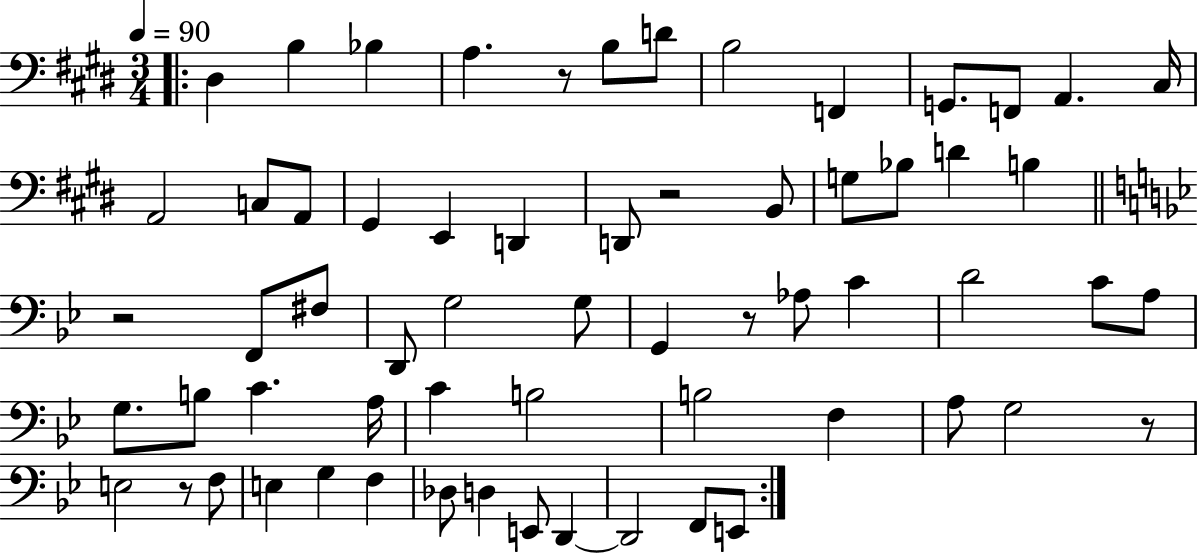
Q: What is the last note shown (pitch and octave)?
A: E2